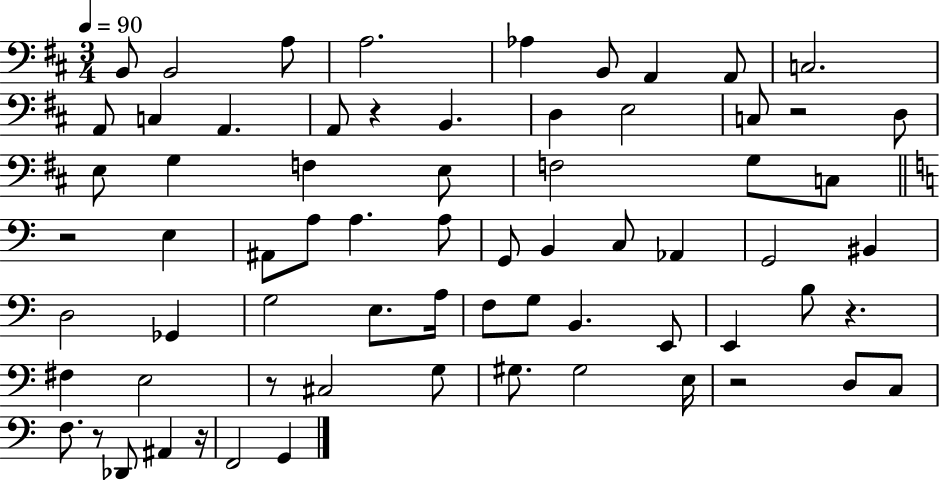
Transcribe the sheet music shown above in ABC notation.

X:1
T:
M:3/4
L:1/8
Q:1/4=90
K:D clef=bass
B,, B,,4 A, | A,6 | _A,2 B,, =A,,2 =A,, | =C,6 |
A,, =C,2 A,,3 | A,, z2 B,,3 | D,2 E,4 | =C, z4 D, |
E, G,2 =F,2 E, | =F,4 G, =C, ||
K:C clef=bass
z4 E,2 | ^A,, =A, =A,3 =A, | G,, B,,2 C, _A,,2 | G,,4 ^B,,2 |
D,4 _G,,2 | G,4 E,3/2 A,/2 | F, G, B,,3 E,, | E,,2 B, z3 |
^F,2 E,4 | z ^C,4 G, | ^G,3/2 ^G,4 E,/2 | z4 D, C, |
F,3/2 z _D,, ^A,,2 z/2 | F,,4 G,,2 |]